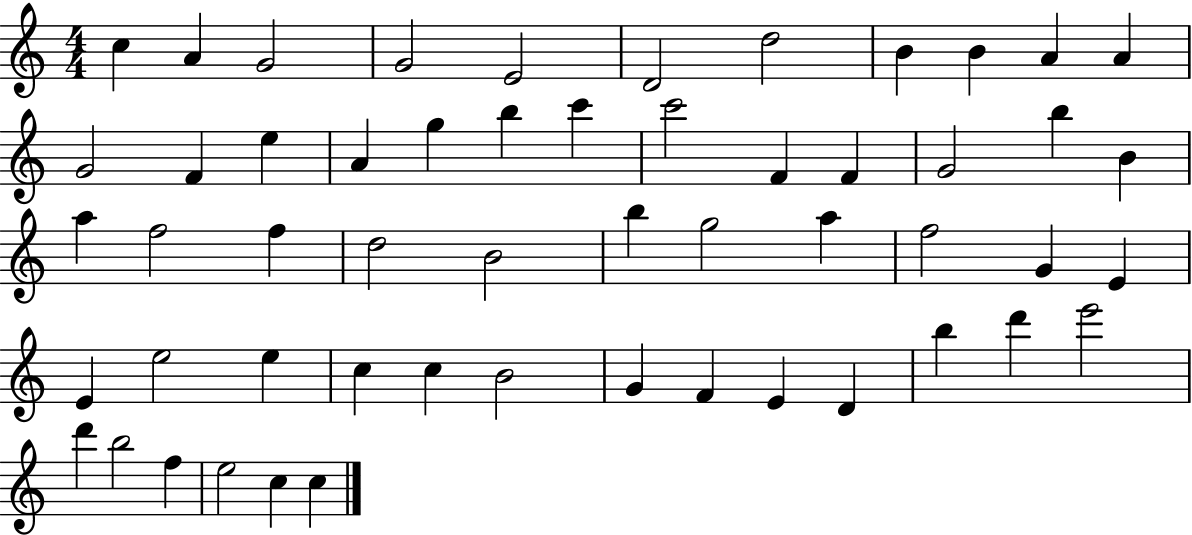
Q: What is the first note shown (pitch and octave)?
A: C5